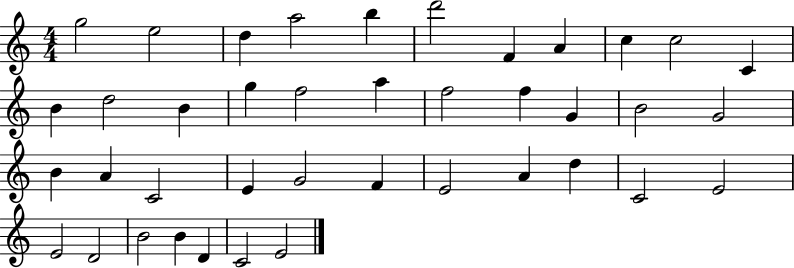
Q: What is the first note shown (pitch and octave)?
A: G5